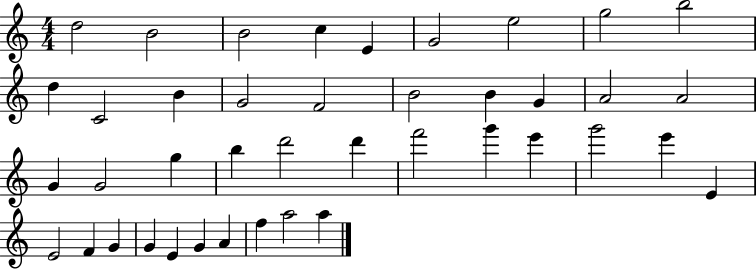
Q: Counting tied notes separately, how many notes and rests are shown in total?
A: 41